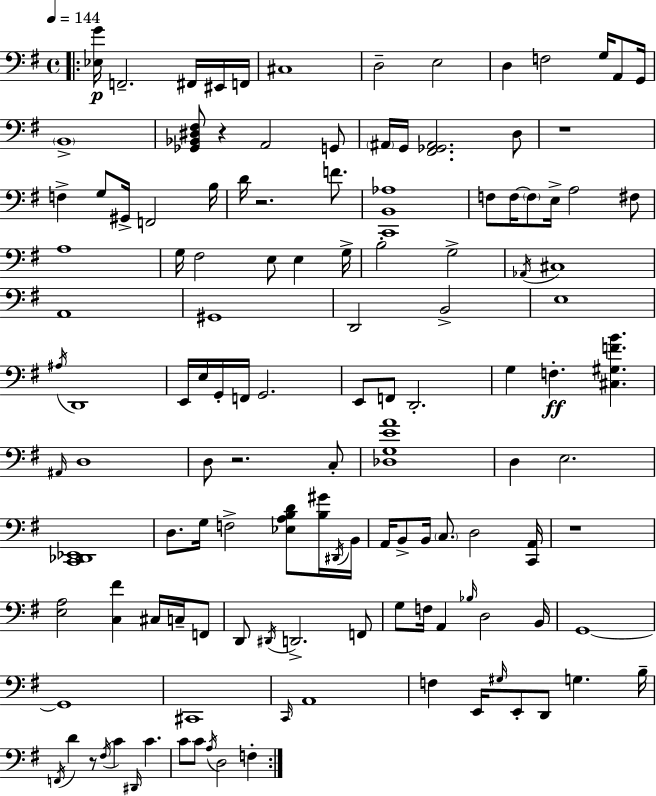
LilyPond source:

{
  \clef bass
  \time 4/4
  \defaultTimeSignature
  \key g \major
  \tempo 4 = 144
  \repeat volta 2 { \bar ".|:" <ees g'>16\p f,2.-- fis,16 eis,16 f,16 | cis1 | d2-- e2 | d4 f2 g16 a,8 g,16 | \break \parenthesize b,1-> | <ges, bes, dis fis>8 r4 a,2 g,8 | \parenthesize ais,16 g,16 <fis, ges, ais,>2. d8 | r1 | \break f4-> g8 gis,16-> f,2 b16 | d'16 r2. f'8. | <c, b, aes>1 | f8 f16~ \parenthesize f8 e16-> a2 fis8 | \break a1 | g16 fis2 e8 e4 g16-> | b2-. g2-> | \acciaccatura { aes,16 } cis1 | \break a,1 | gis,1 | d,2 b,2-> | e1 | \break \acciaccatura { ais16 } d,1 | e,16 e16 g,16-. f,16 g,2. | e,8 f,8 d,2.-. | g4 f4.-.\ff <cis gis f' b'>4. | \break \grace { ais,16 } d1 | d8 r2. c8-. | <des g e' a'>1 | d4 e2. | \break <c, des, ees,>1 | d8. g16 f2-> <ees a b d'>8 <b gis'>16 \acciaccatura { dis,16 } b,16 | a,16 b,8-> b,16 \parenthesize c8. d2 <c, a,>16 | r1 | \break <e a>2 <c fis'>4 cis16 c16-- f,8 | d,8 \acciaccatura { dis,16 } d,2.-> f,8 | g8 f16 a,4 \grace { bes16 } d2 b,16 | g,1~ | \break g,1 | cis,1 | \grace { c,16 } a,1 | f4 e,16 \grace { gis16 } e,8-. d,8 g4. b16-- | \break \acciaccatura { f,16 } d'4 r8 \acciaccatura { fis16 } c'4 \grace { dis,16 } c'4. | c'8 c'8 \acciaccatura { a16 } d2 f4-. | }
}